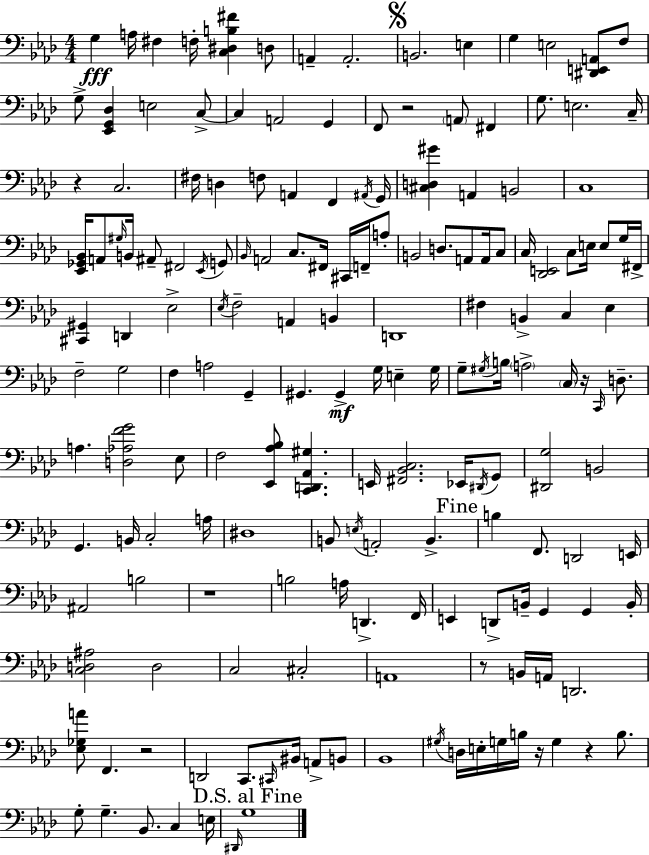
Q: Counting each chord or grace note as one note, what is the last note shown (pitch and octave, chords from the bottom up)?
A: G3